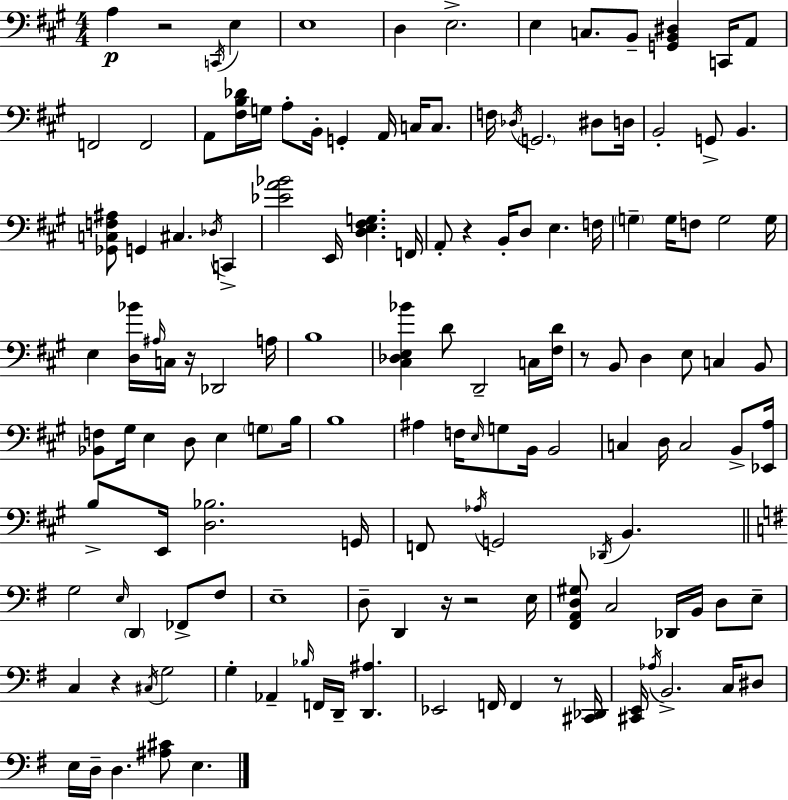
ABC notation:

X:1
T:
M:4/4
L:1/8
K:A clef=bass
!p!A,2 z4 {/=C,,/2} E,2 | E,8 | D,2 !accent!E,6 | E,2 =C,3/2 !tenuto!B,, [=G,,B,,^D,]2 =C,,/2 A,, |
=F,,4 =F,,4 | A,, [F,B,_D]/2 =G,/2 .A, .B,,/2 .=G,,2 A,,/2 =C,/2 =C,3/2 | =F,/2 {/_D,/2} =G,,6 ^D, =D,/2 | .B,,4 !accent!=G,, B,,3 |
[_G,,=C,=F,^A,] =G,,2 ^C,3 {/_D,/2} !accent!=C,,2 | [_EA_B]4 =E,,/2 [D,=E,F,=G,]3 =F,,/2 | .A,, z2 .B,,/2 D, E,3 =F,/2 | !tenuto!=G,2 =G,/2 =F, =G,4 =G,/2 |
E,2 [D,_B]/2 {^A,/2} =C,/2 z/2 _D,,4 =A,/2 | B,8 | [C,_D,E,_B]2 =D !tenuto!=D,,4 =C,/2 [F,=D]/2 | z B,, D,2 E, =C,2 B,, |
[_B,,=F,] G,/2 E,2 D, E,2 =G, =B,/2 | B,8 | ^A,2 =F,/2 {E,/2} =G, B,,/2 B,,4 | =C,2 D,/2 =C,4 !accent!B,, [_E,,A,]/2 |
!accent!B, E,,/2 [D,_B,]6 =G,,/2 | =F,, {/_A,/2} =G,,4 {/_D,,/2} B,,3 ||
K:G clef=bass
G,4 {E,/2} D,,2 !accent!_F,, ^F, | !tenuto!E,8 | !tenuto!D, D,,2 z/2 z4 E,/2 | [F,,A,,D,^G,] C,4 _D,,/2 B,,/2 =D, !tenuto!E, |
C,2 z2 {/^C,/2} G,4 | .G,2 !tenuto!_A,,2 {_B,/2} =F,,/2 !tenuto!D,,/2 [D,,^A,]3 | _E,,4 =F,,/2 =F,,2 z [^C,,_D,,]/2 | [^C,,E,,]/2 {/_A,/2} !accent!B,,6 =C,/2 ^D, |
E,/2 !tenuto!D,/2 D,3 [^A,^C] E,3 |]